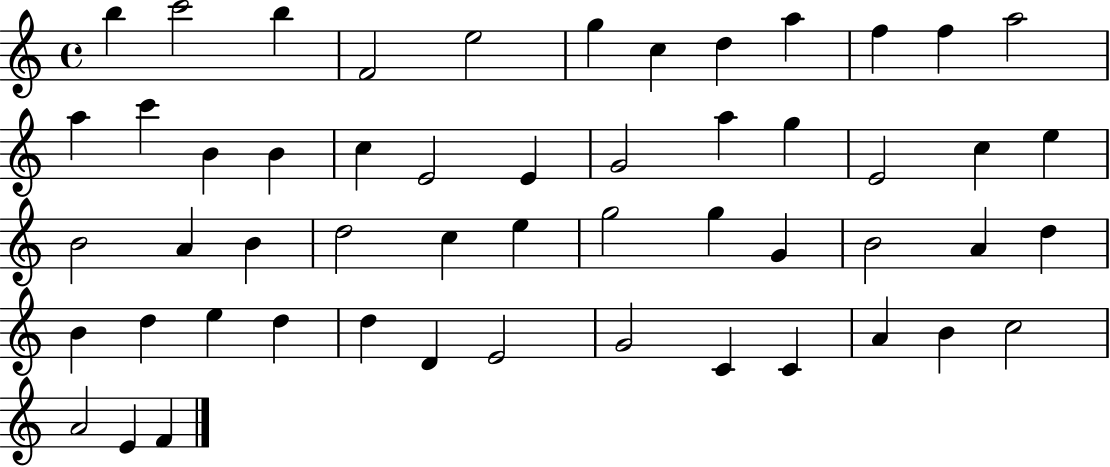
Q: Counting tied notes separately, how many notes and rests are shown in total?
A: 53